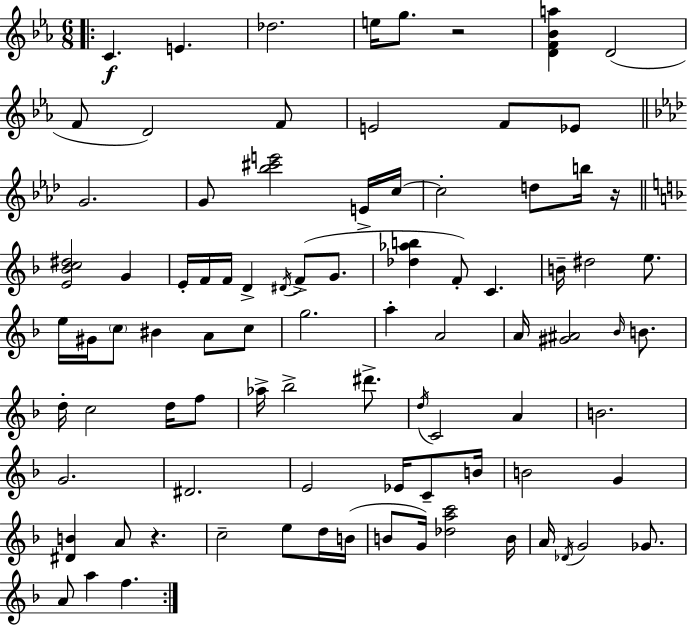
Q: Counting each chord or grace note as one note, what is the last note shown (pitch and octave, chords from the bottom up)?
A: F5